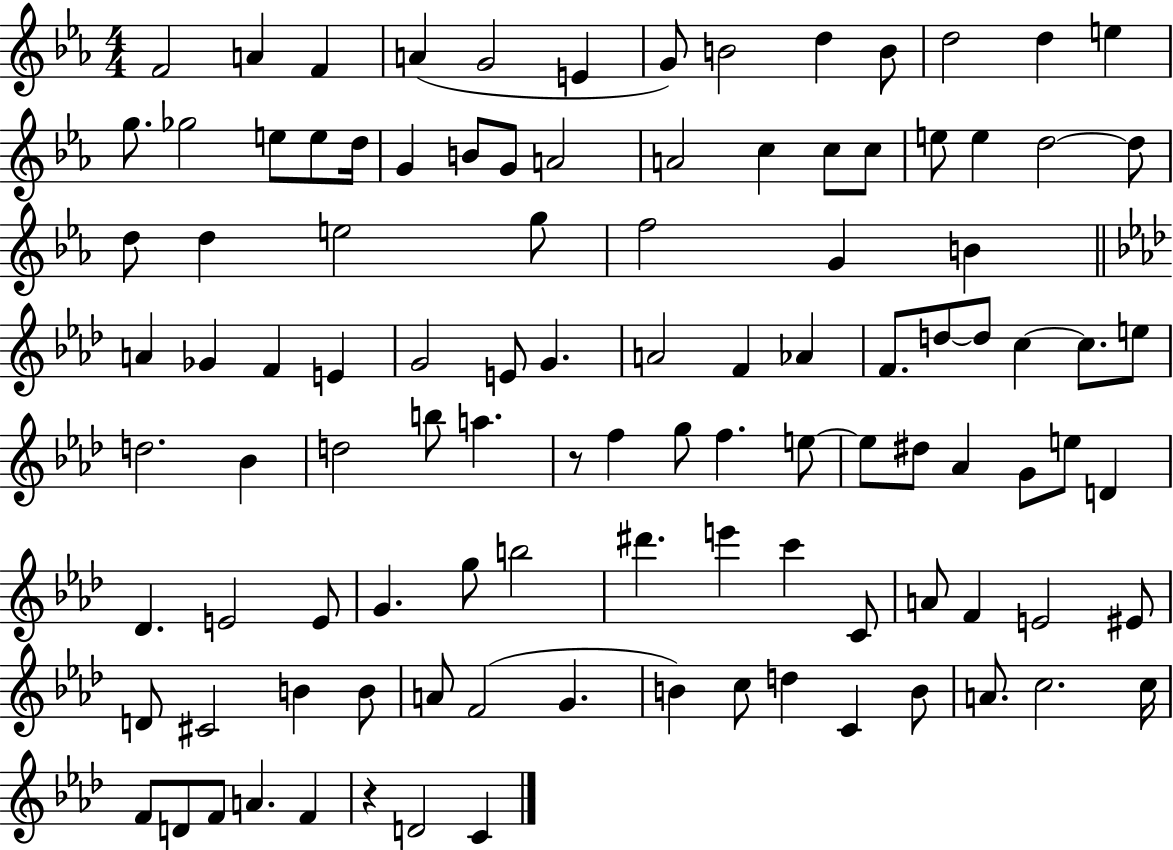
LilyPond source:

{
  \clef treble
  \numericTimeSignature
  \time 4/4
  \key ees \major
  f'2 a'4 f'4 | a'4( g'2 e'4 | g'8) b'2 d''4 b'8 | d''2 d''4 e''4 | \break g''8. ges''2 e''8 e''8 d''16 | g'4 b'8 g'8 a'2 | a'2 c''4 c''8 c''8 | e''8 e''4 d''2~ d''8 | \break d''8 d''4 e''2 g''8 | f''2 g'4 b'4 | \bar "||" \break \key f \minor a'4 ges'4 f'4 e'4 | g'2 e'8 g'4. | a'2 f'4 aes'4 | f'8. d''8~ d''8 c''4~ c''8. e''8 | \break d''2. bes'4 | d''2 b''8 a''4. | r8 f''4 g''8 f''4. e''8~ | e''8 dis''8 aes'4 g'8 e''8 d'4 | \break des'4. e'2 e'8 | g'4. g''8 b''2 | dis'''4. e'''4 c'''4 c'8 | a'8 f'4 e'2 eis'8 | \break d'8 cis'2 b'4 b'8 | a'8 f'2( g'4. | b'4) c''8 d''4 c'4 b'8 | a'8. c''2. c''16 | \break f'8 d'8 f'8 a'4. f'4 | r4 d'2 c'4 | \bar "|."
}